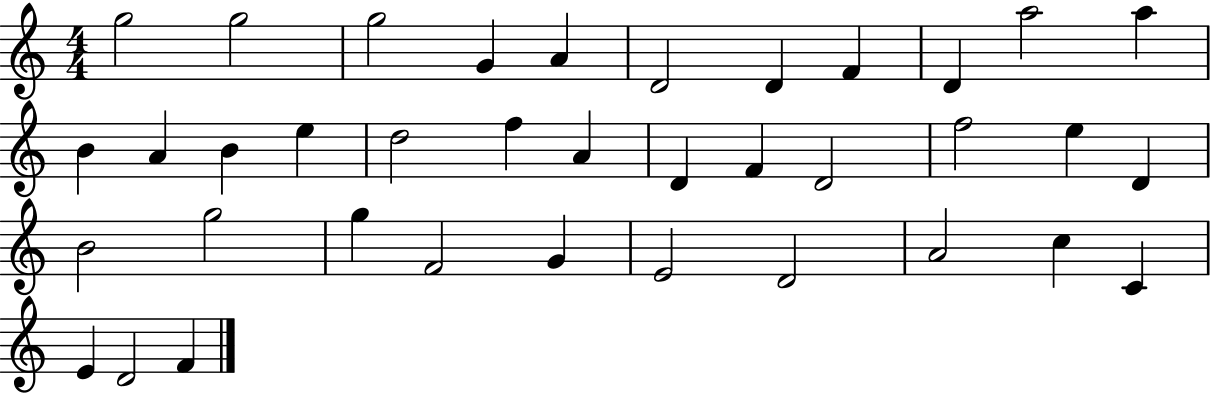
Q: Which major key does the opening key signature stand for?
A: C major